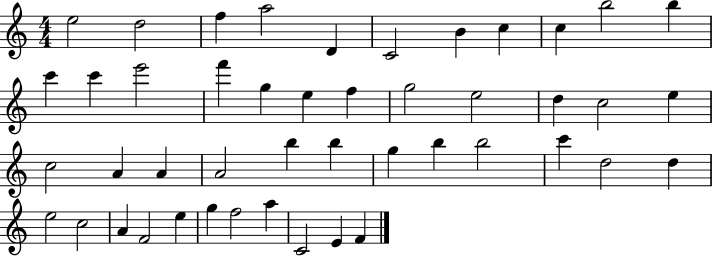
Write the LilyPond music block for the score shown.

{
  \clef treble
  \numericTimeSignature
  \time 4/4
  \key c \major
  e''2 d''2 | f''4 a''2 d'4 | c'2 b'4 c''4 | c''4 b''2 b''4 | \break c'''4 c'''4 e'''2 | f'''4 g''4 e''4 f''4 | g''2 e''2 | d''4 c''2 e''4 | \break c''2 a'4 a'4 | a'2 b''4 b''4 | g''4 b''4 b''2 | c'''4 d''2 d''4 | \break e''2 c''2 | a'4 f'2 e''4 | g''4 f''2 a''4 | c'2 e'4 f'4 | \break \bar "|."
}